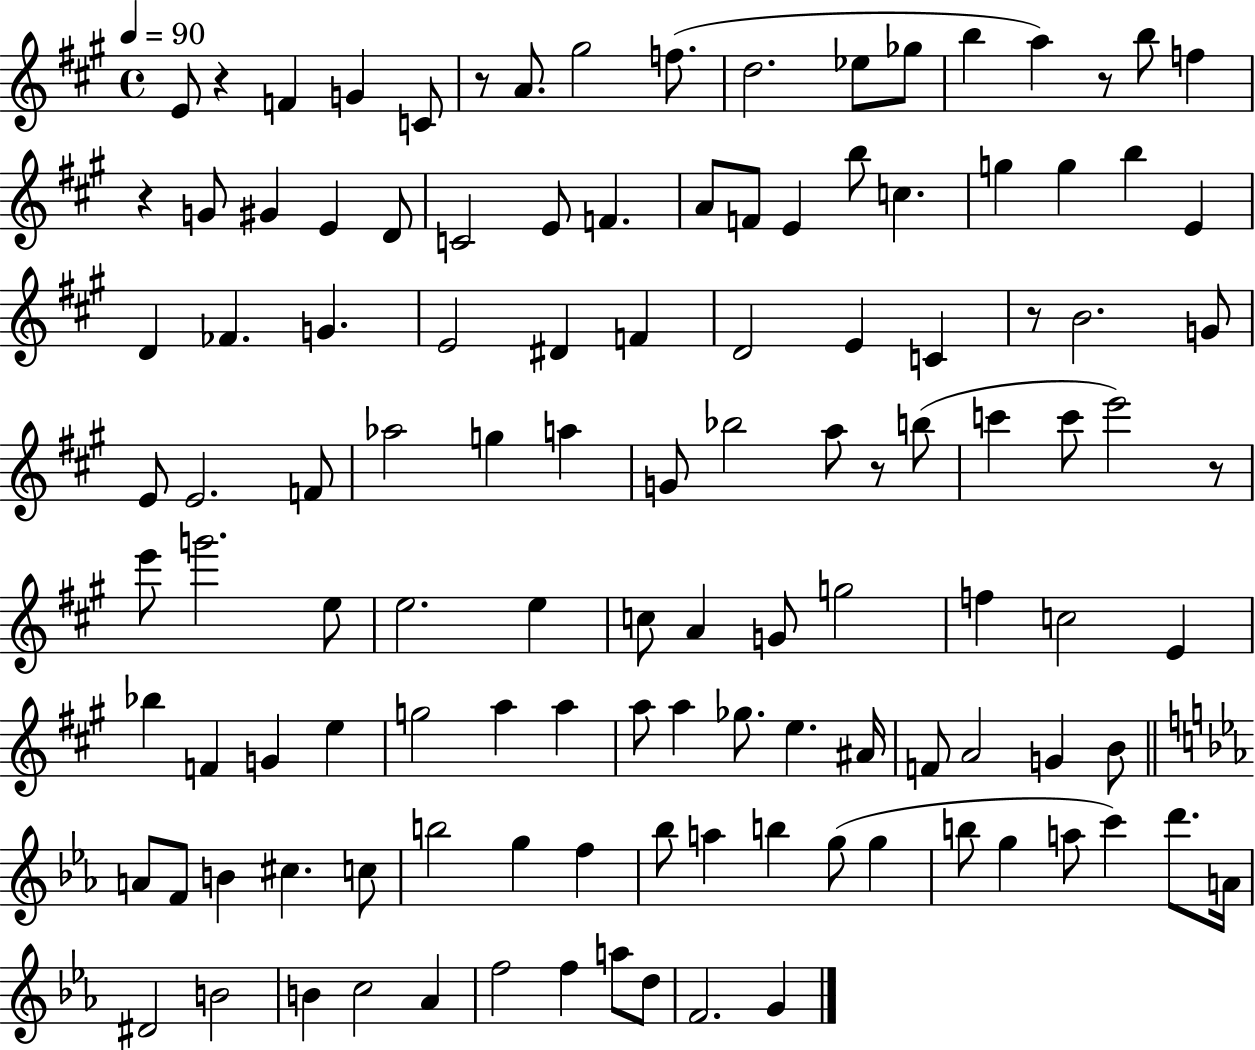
E4/e R/q F4/q G4/q C4/e R/e A4/e. G#5/h F5/e. D5/h. Eb5/e Gb5/e B5/q A5/q R/e B5/e F5/q R/q G4/e G#4/q E4/q D4/e C4/h E4/e F4/q. A4/e F4/e E4/q B5/e C5/q. G5/q G5/q B5/q E4/q D4/q Fb4/q. G4/q. E4/h D#4/q F4/q D4/h E4/q C4/q R/e B4/h. G4/e E4/e E4/h. F4/e Ab5/h G5/q A5/q G4/e Bb5/h A5/e R/e B5/e C6/q C6/e E6/h R/e E6/e G6/h. E5/e E5/h. E5/q C5/e A4/q G4/e G5/h F5/q C5/h E4/q Bb5/q F4/q G4/q E5/q G5/h A5/q A5/q A5/e A5/q Gb5/e. E5/q. A#4/s F4/e A4/h G4/q B4/e A4/e F4/e B4/q C#5/q. C5/e B5/h G5/q F5/q Bb5/e A5/q B5/q G5/e G5/q B5/e G5/q A5/e C6/q D6/e. A4/s D#4/h B4/h B4/q C5/h Ab4/q F5/h F5/q A5/e D5/e F4/h. G4/q